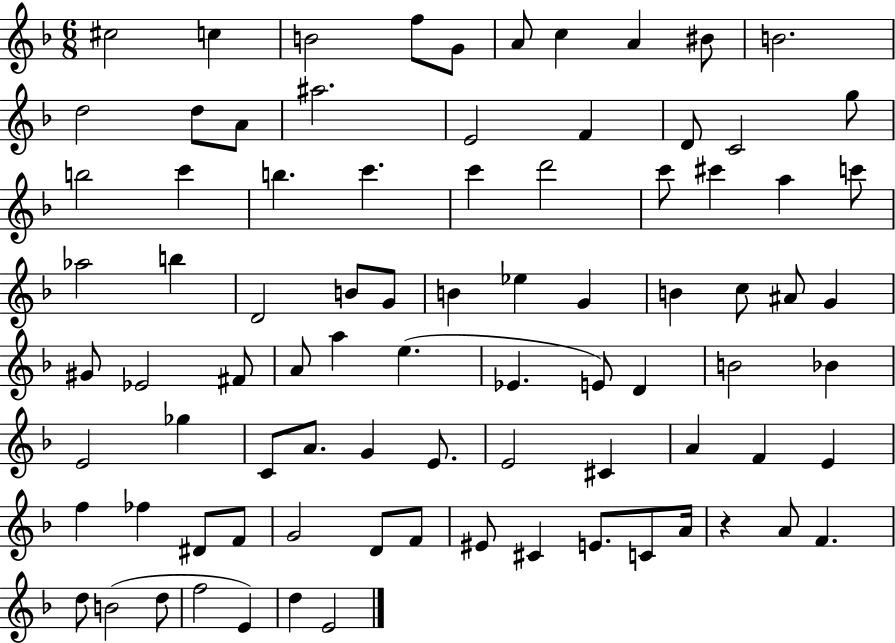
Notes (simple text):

C#5/h C5/q B4/h F5/e G4/e A4/e C5/q A4/q B#4/e B4/h. D5/h D5/e A4/e A#5/h. E4/h F4/q D4/e C4/h G5/e B5/h C6/q B5/q. C6/q. C6/q D6/h C6/e C#6/q A5/q C6/e Ab5/h B5/q D4/h B4/e G4/e B4/q Eb5/q G4/q B4/q C5/e A#4/e G4/q G#4/e Eb4/h F#4/e A4/e A5/q E5/q. Eb4/q. E4/e D4/q B4/h Bb4/q E4/h Gb5/q C4/e A4/e. G4/q E4/e. E4/h C#4/q A4/q F4/q E4/q F5/q Fb5/q D#4/e F4/e G4/h D4/e F4/e E#4/e C#4/q E4/e. C4/e A4/s R/q A4/e F4/q. D5/e B4/h D5/e F5/h E4/q D5/q E4/h